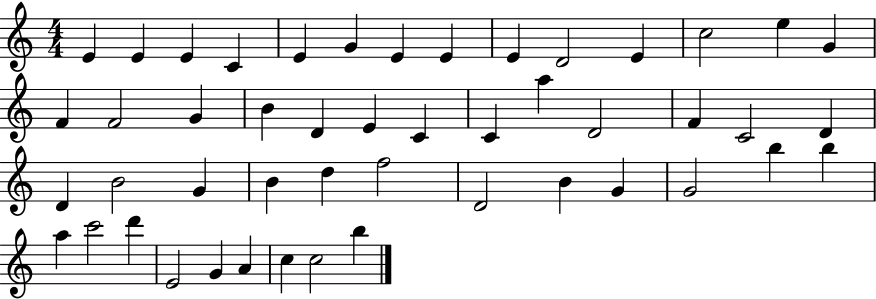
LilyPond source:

{
  \clef treble
  \numericTimeSignature
  \time 4/4
  \key c \major
  e'4 e'4 e'4 c'4 | e'4 g'4 e'4 e'4 | e'4 d'2 e'4 | c''2 e''4 g'4 | \break f'4 f'2 g'4 | b'4 d'4 e'4 c'4 | c'4 a''4 d'2 | f'4 c'2 d'4 | \break d'4 b'2 g'4 | b'4 d''4 f''2 | d'2 b'4 g'4 | g'2 b''4 b''4 | \break a''4 c'''2 d'''4 | e'2 g'4 a'4 | c''4 c''2 b''4 | \bar "|."
}